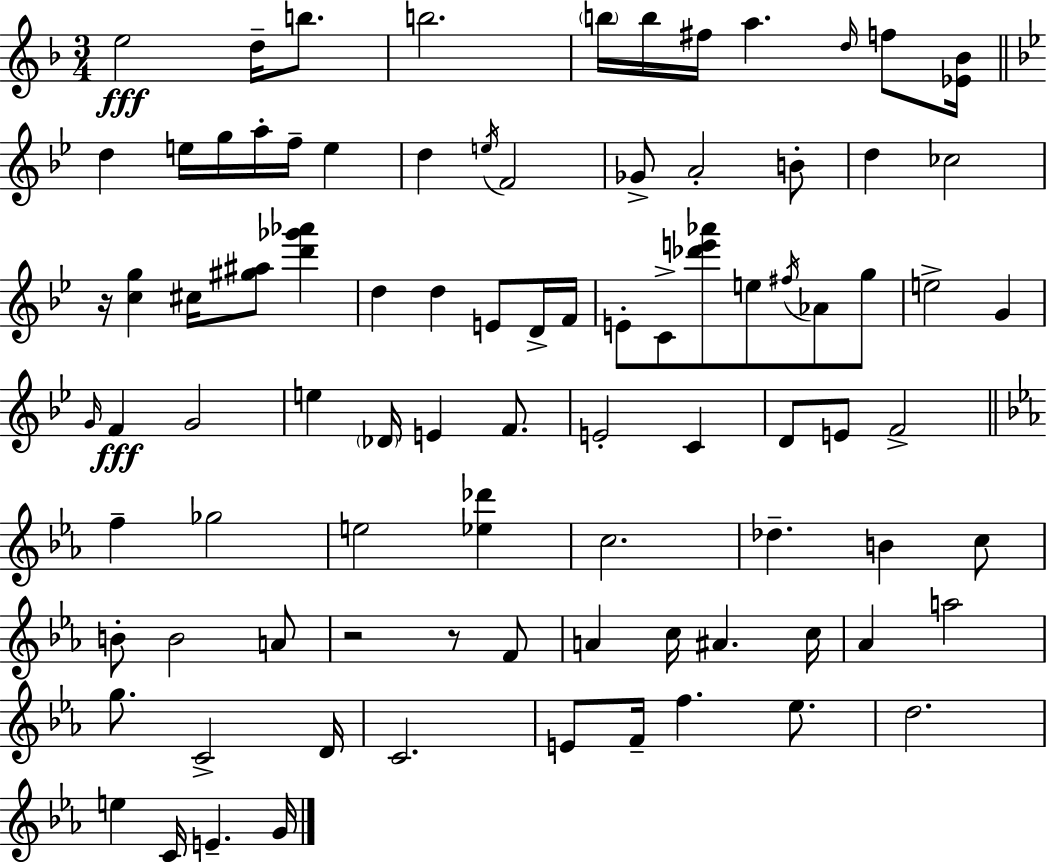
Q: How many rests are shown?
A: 3